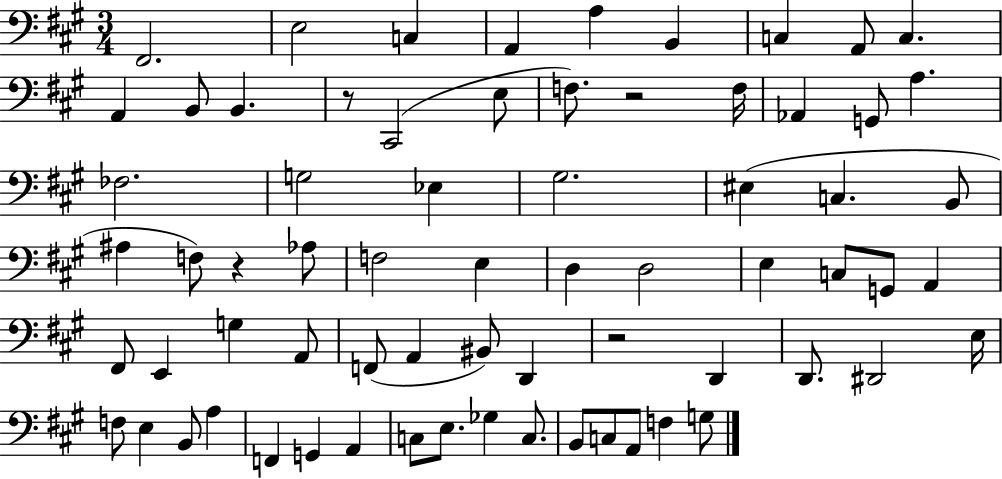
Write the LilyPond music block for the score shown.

{
  \clef bass
  \numericTimeSignature
  \time 3/4
  \key a \major
  fis,2. | e2 c4 | a,4 a4 b,4 | c4 a,8 c4. | \break a,4 b,8 b,4. | r8 cis,2( e8 | f8.) r2 f16 | aes,4 g,8 a4. | \break fes2. | g2 ees4 | gis2. | eis4( c4. b,8 | \break ais4 f8) r4 aes8 | f2 e4 | d4 d2 | e4 c8 g,8 a,4 | \break fis,8 e,4 g4 a,8 | f,8( a,4 bis,8) d,4 | r2 d,4 | d,8. dis,2 e16 | \break f8 e4 b,8 a4 | f,4 g,4 a,4 | c8 e8. ges4 c8. | b,8 c8 a,8 f4 g8 | \break \bar "|."
}